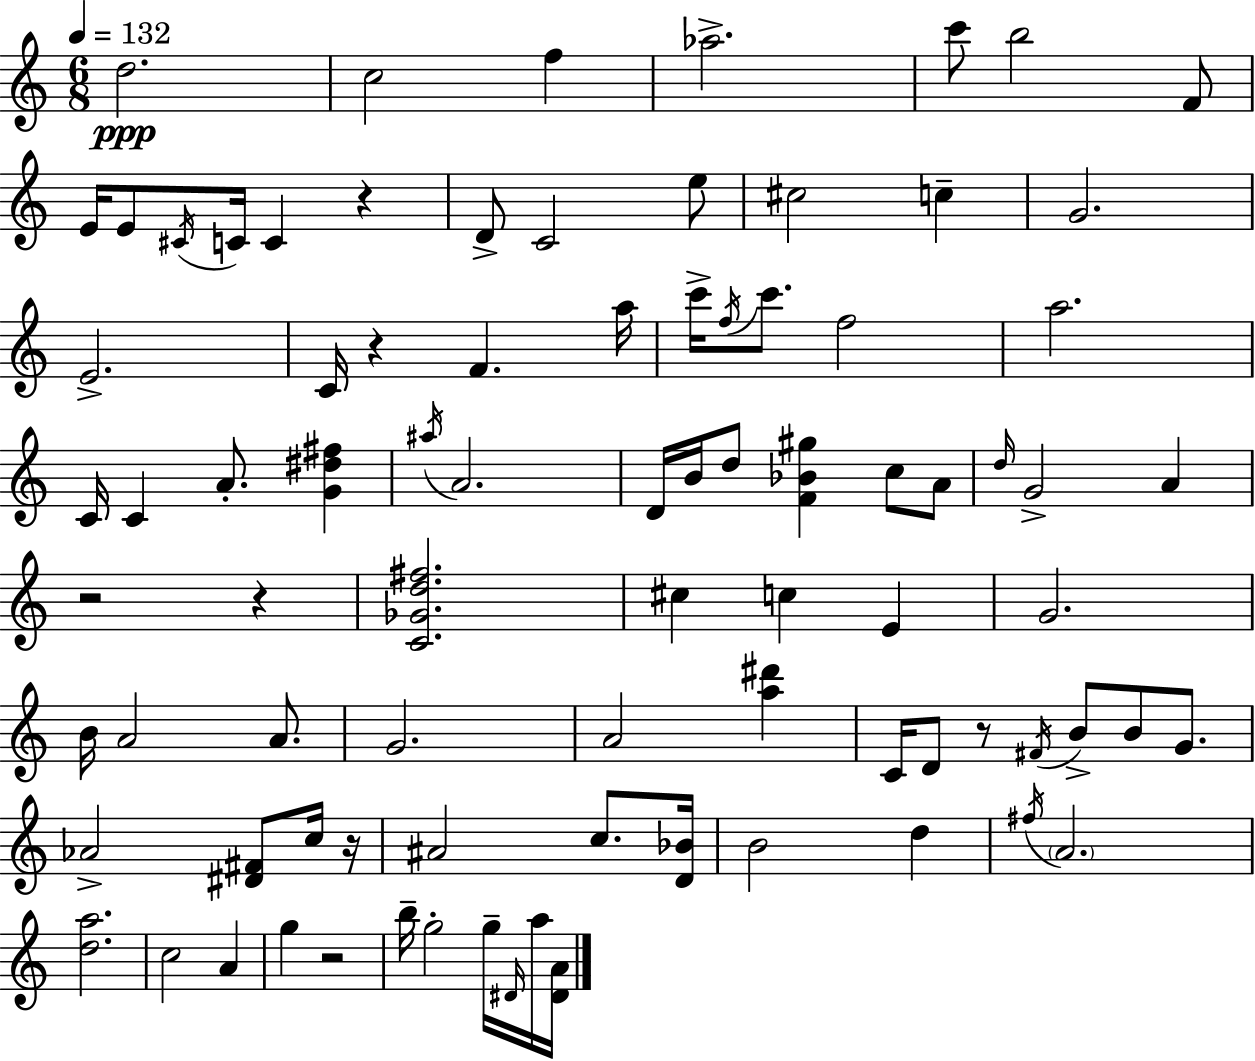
X:1
T:
M:6/8
L:1/8
Q:1/4=132
K:Am
!ppp!d6 | c4 f2 | !accent!_a6 | c' b4 F |
E/2 E {/^C/2} =C/2 =C2 z2 | !accent!D C4 e | ^c4 !tenuto!=c2 | G6 |
!accent!E6 | C/2 z2 F3 a/2 | !accent!c'/2 {/f/2} c'3/2 f4 | a6 |
C/2 C2 .A3/2 [G^d^f]2 | {/^a/2} =A6 | D/2 B/2 d [F_B^g]2 c A | {d/2} !accent!G4 A2 |
z4 z2 | [C_Gd^f]6 | ^c2 =c2 E2 | G6 |
B/2 A4 A3/2 | G6 | A4 [a^d']2 | C/2 D z {/^F/2} !accent!B B G3/2 |
!accent!_A4 [^D^F] c/2 z/2 | ^A4 c3/2 [D_B]/2 | B4 d2 | {/^f/2} A6 |
[da]6 | c4 A2 | g2 z4 | !tenuto!b/2 .g4 !tenuto!g/2 {^D/2} a/2 [^DA]/2 |]